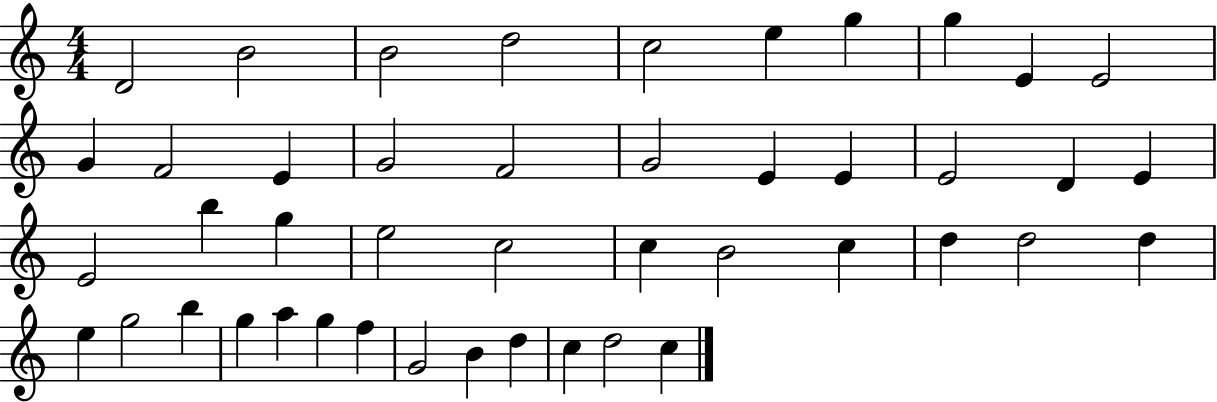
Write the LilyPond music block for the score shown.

{
  \clef treble
  \numericTimeSignature
  \time 4/4
  \key c \major
  d'2 b'2 | b'2 d''2 | c''2 e''4 g''4 | g''4 e'4 e'2 | \break g'4 f'2 e'4 | g'2 f'2 | g'2 e'4 e'4 | e'2 d'4 e'4 | \break e'2 b''4 g''4 | e''2 c''2 | c''4 b'2 c''4 | d''4 d''2 d''4 | \break e''4 g''2 b''4 | g''4 a''4 g''4 f''4 | g'2 b'4 d''4 | c''4 d''2 c''4 | \break \bar "|."
}